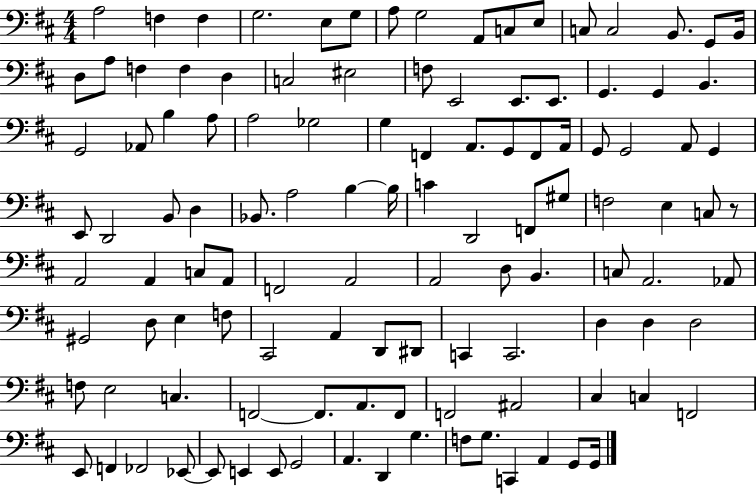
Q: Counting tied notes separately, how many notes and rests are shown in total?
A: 116